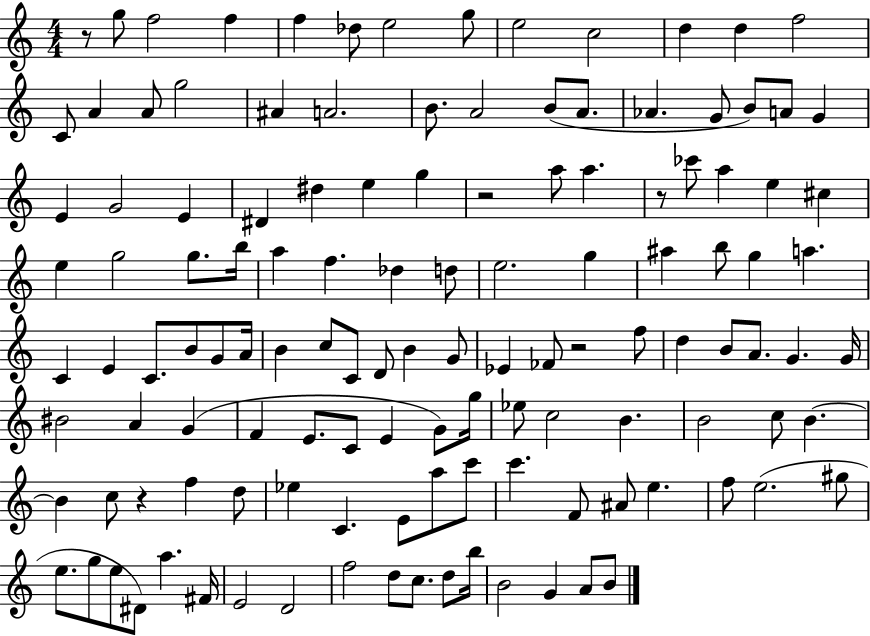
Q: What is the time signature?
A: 4/4